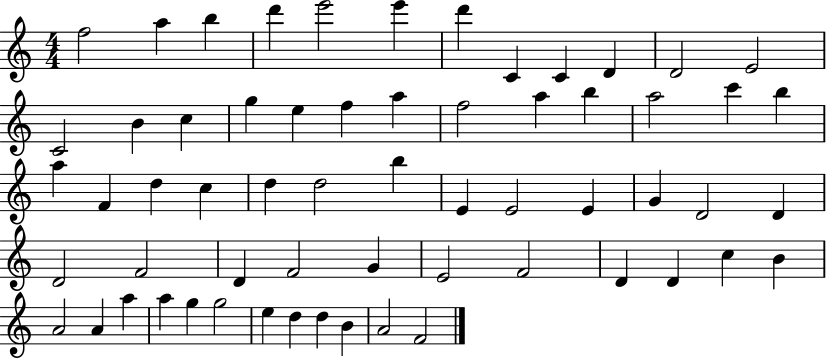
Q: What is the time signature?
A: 4/4